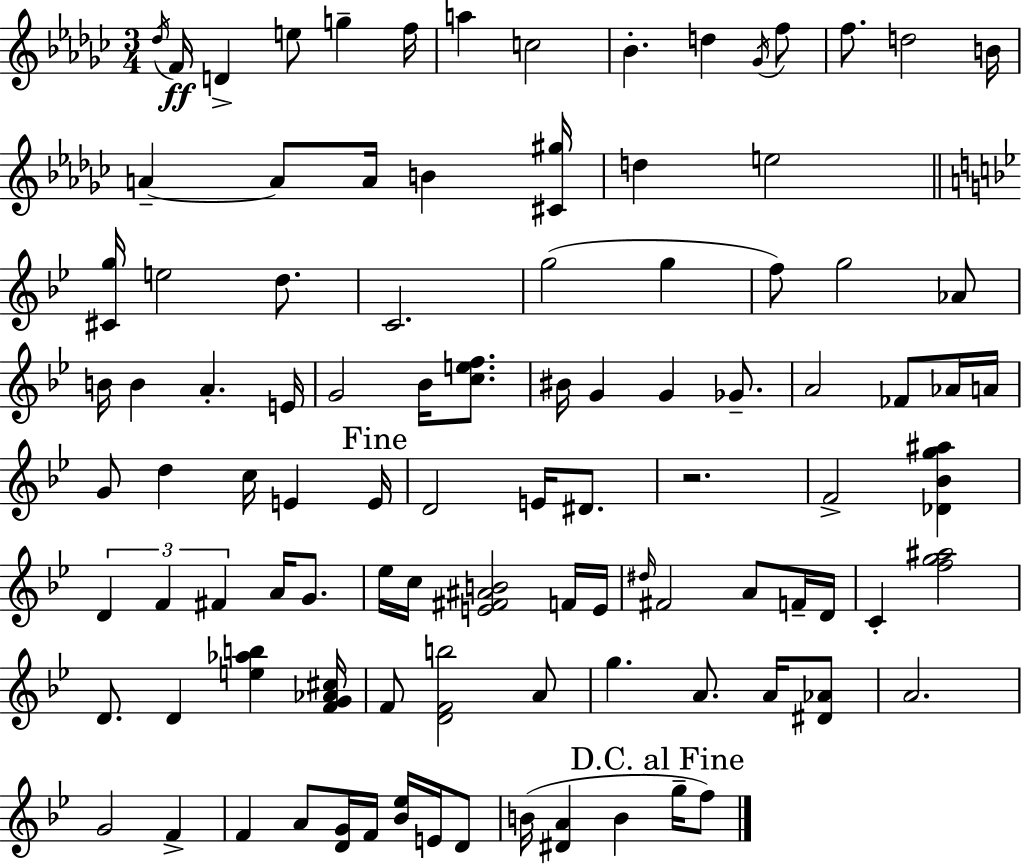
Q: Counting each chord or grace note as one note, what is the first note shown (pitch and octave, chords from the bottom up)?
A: Db5